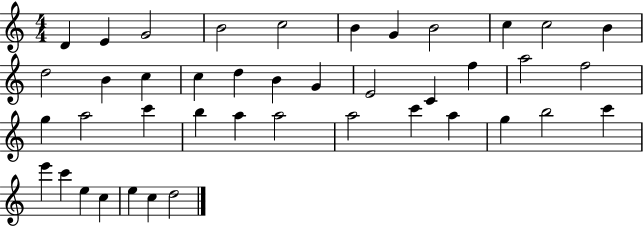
X:1
T:
M:4/4
L:1/8
K:C
D2 E2 G4 | B4 c4 | B2 G2 B4 | c2 c4 B2 |
d4 B2 c2 | c2 d2 B2 G2 | E4 C2 f2 | a4 f4 |
g2 a4 c'2 | b2 a2 a4 | a4 c'2 a2 | g2 b4 c'2 |
e'2 c'2 e2 c2 | e2 c2 d4 |]